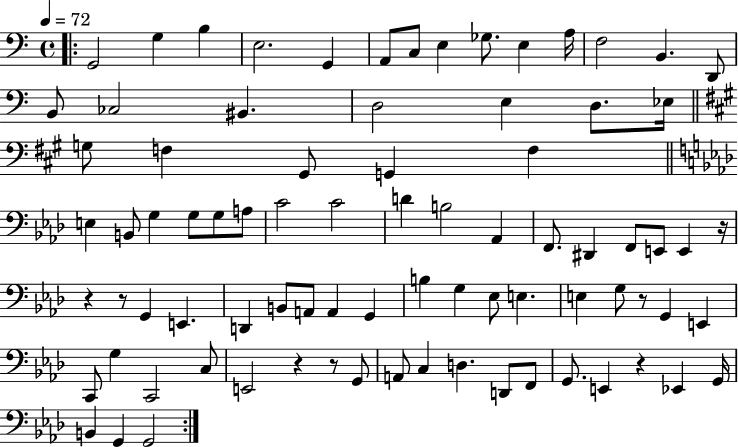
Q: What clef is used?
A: bass